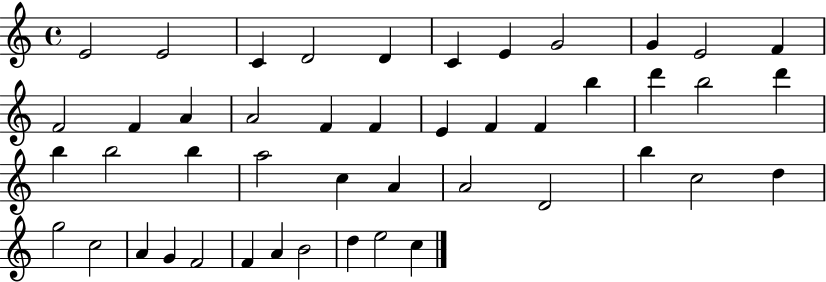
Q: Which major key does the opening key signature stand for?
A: C major